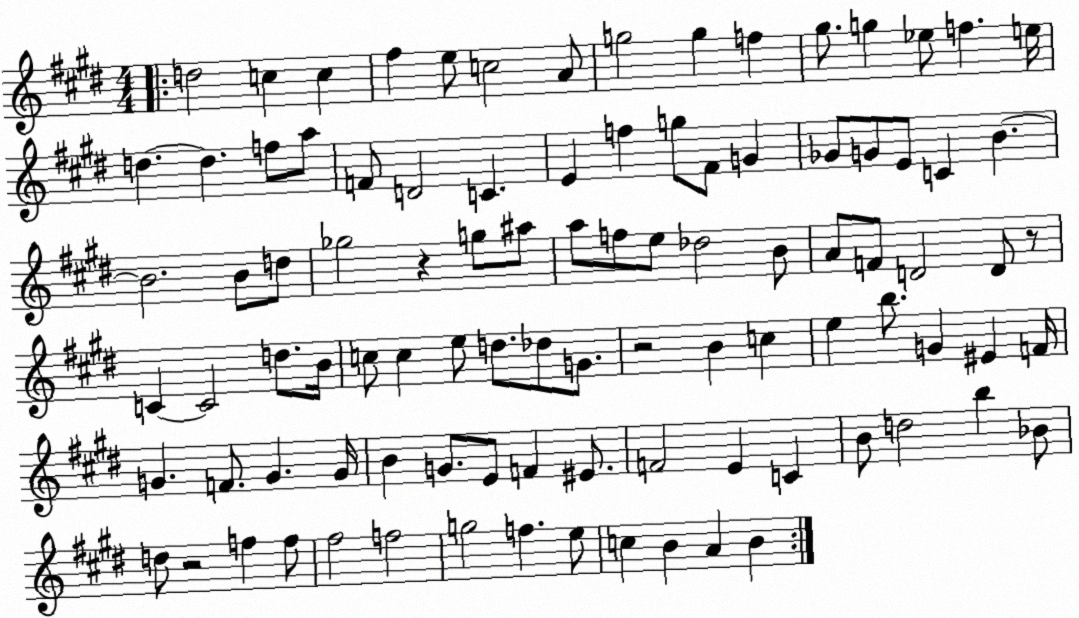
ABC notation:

X:1
T:
M:4/4
L:1/8
K:E
|: =d4 =c2 =c2 | f2 e =c4 A | =g4 =g2 =f2 | g3/2 =g2 _e =f3 =e/2 |
=d3- =d3 =f a | =F =D4 =C3 | E2 =f2 =g ^F =G2 | _G =G E =C2 B3- |
B6 B =d | _g4 z2 =g ^a | a =f e _d4 B | A =F =D4 =D z |
=C2- =C4 =d3/2 B/2 | =c =c2 e =d3/2 _d =G3/2 | z4 B2 =c2 | e2 b3/2 =G2 ^E2 =F/2 |
=G3 =F3/2 =G3 =G/2 | B2 =G3/2 E =F2 ^E3/2 | =F4 E2 =C2 | B =d4 b2 _B |
=d z4 =f2 =f | f4 =f4 | =g4 =f3 e | =c2 B2 A2 B2 :|